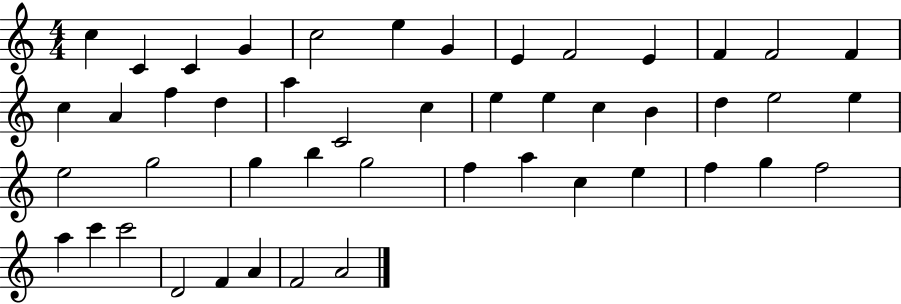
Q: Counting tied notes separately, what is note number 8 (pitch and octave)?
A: E4